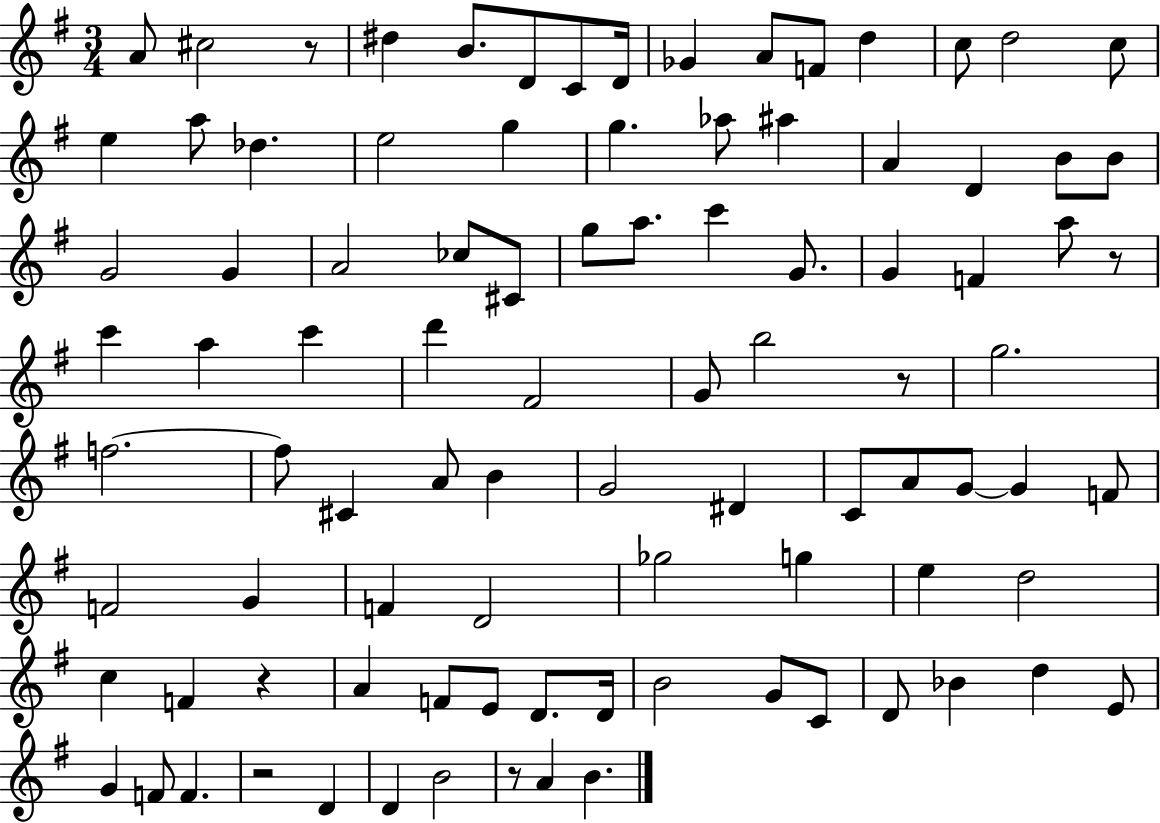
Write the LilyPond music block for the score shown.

{
  \clef treble
  \numericTimeSignature
  \time 3/4
  \key g \major
  a'8 cis''2 r8 | dis''4 b'8. d'8 c'8 d'16 | ges'4 a'8 f'8 d''4 | c''8 d''2 c''8 | \break e''4 a''8 des''4. | e''2 g''4 | g''4. aes''8 ais''4 | a'4 d'4 b'8 b'8 | \break g'2 g'4 | a'2 ces''8 cis'8 | g''8 a''8. c'''4 g'8. | g'4 f'4 a''8 r8 | \break c'''4 a''4 c'''4 | d'''4 fis'2 | g'8 b''2 r8 | g''2. | \break f''2.~ | f''8 cis'4 a'8 b'4 | g'2 dis'4 | c'8 a'8 g'8~ g'4 f'8 | \break f'2 g'4 | f'4 d'2 | ges''2 g''4 | e''4 d''2 | \break c''4 f'4 r4 | a'4 f'8 e'8 d'8. d'16 | b'2 g'8 c'8 | d'8 bes'4 d''4 e'8 | \break g'4 f'8 f'4. | r2 d'4 | d'4 b'2 | r8 a'4 b'4. | \break \bar "|."
}